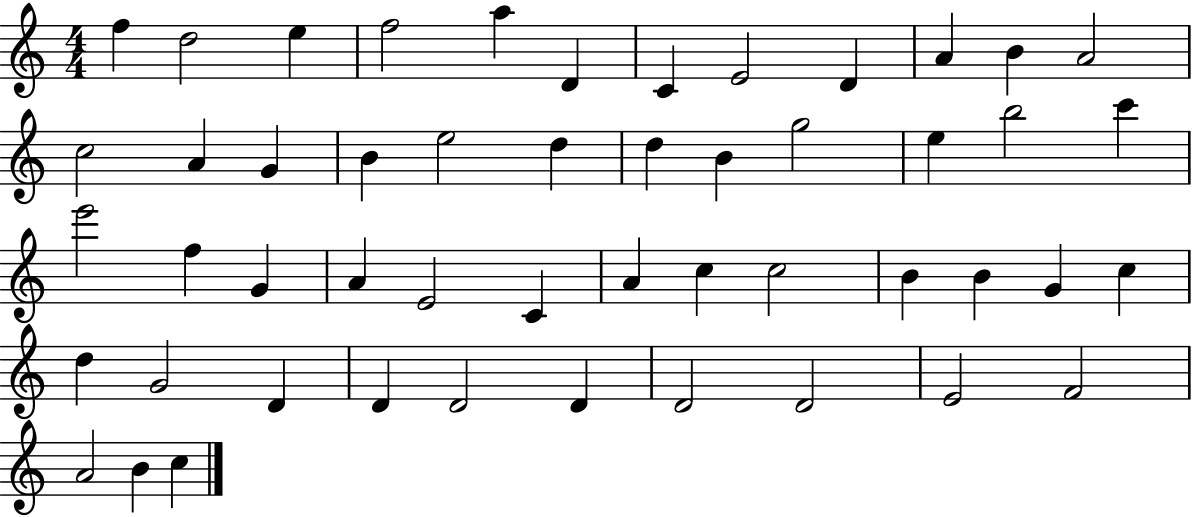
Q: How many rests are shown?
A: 0